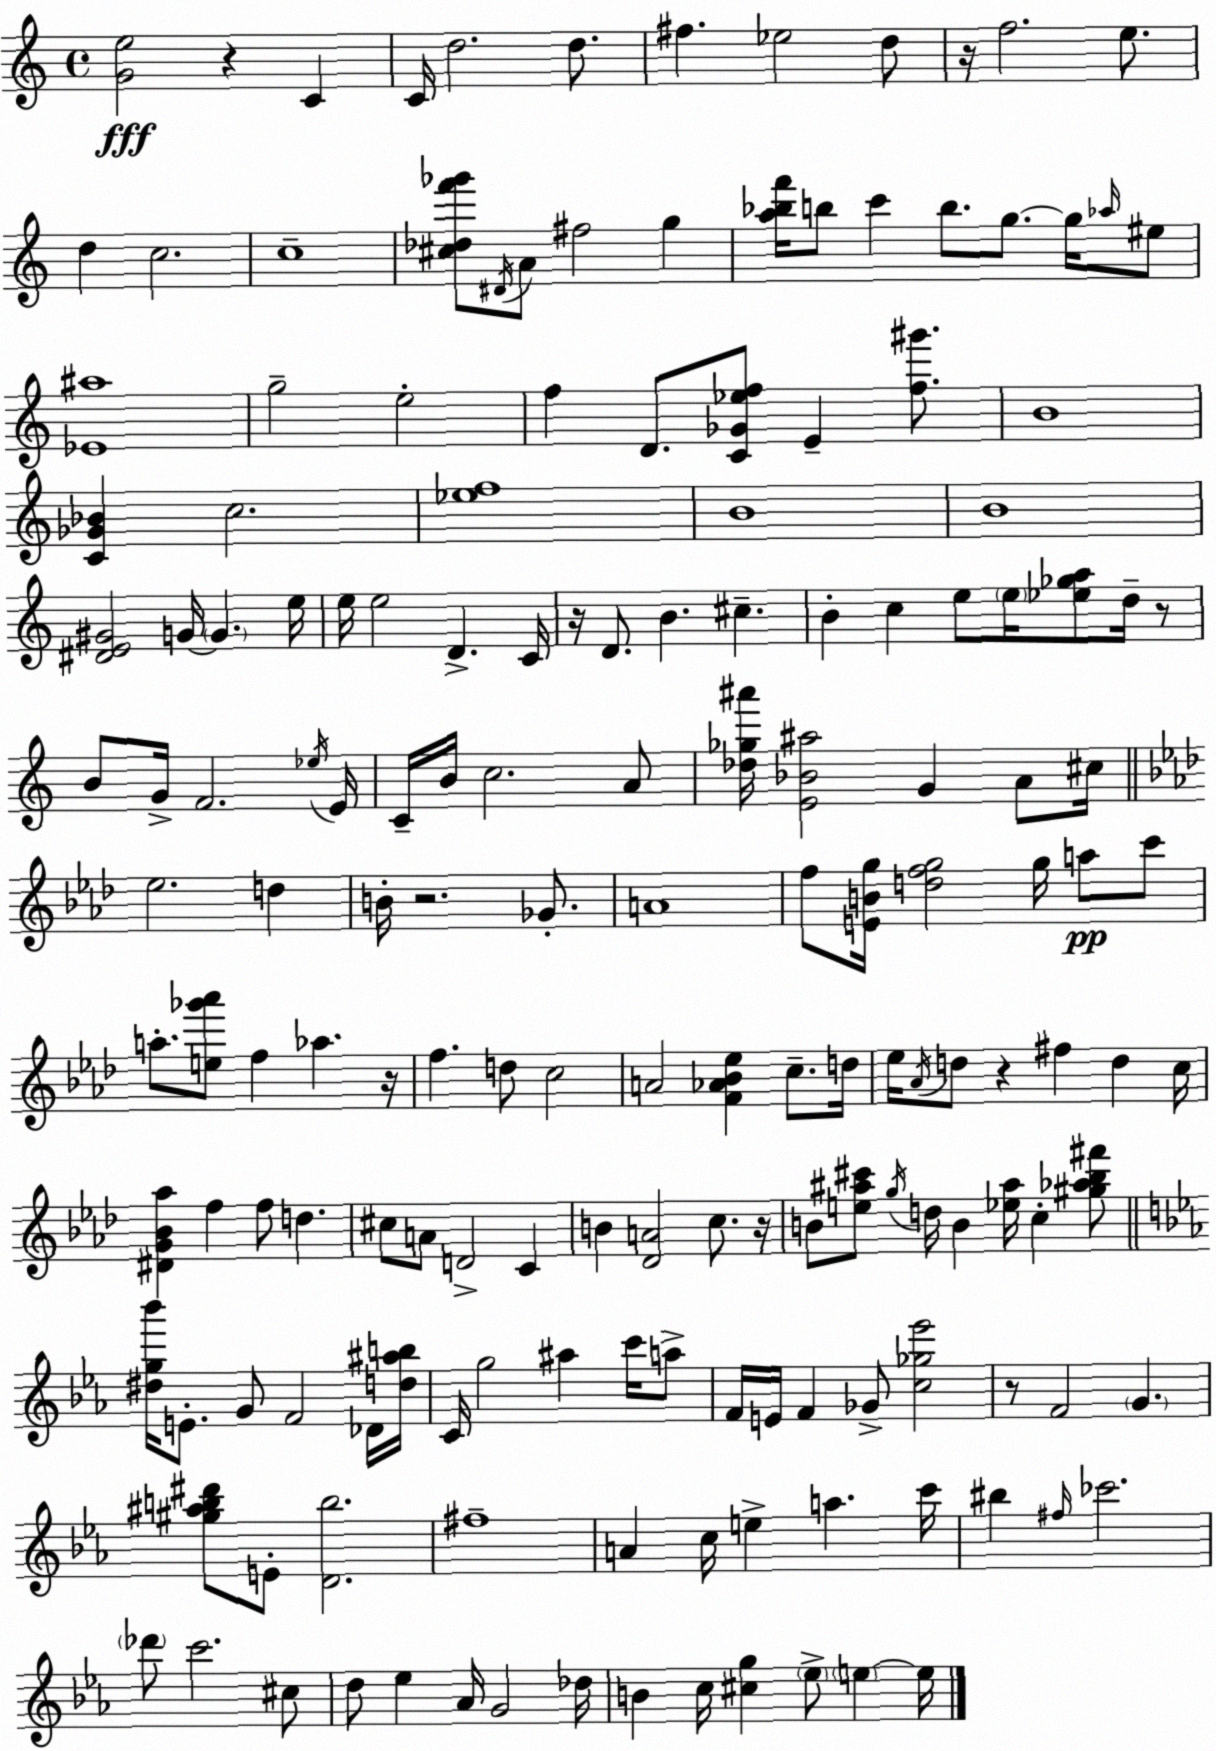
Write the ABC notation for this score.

X:1
T:
M:C
L:1/8
K:Am
!fff![Ge]4 z2 C2 | C/2 d6 d3/2 | ^f3 _e4 d | z/2 f6 e3/2 |
d2 c6 | !tenuto!c8 | [^c_df'_g'] {/^D/2} A ^f4 =g2 | [a_bf']/2 =b c'2 =b3/2 g3/2- g/2 {_a/2} ^e |
[_E^a]8 | !tenuto!g4 .e4 | f2 D3/2 [C_G_ef] !tenuto!=E2 [f^g']3/2 | B8 |
[C_G_B]2 c6 | [_ef]8 | B8 | B8 |
[^DE^G]4 =G/2- =G3 e/2 | e/2 e4 !accent!D3 C/2 | z/2 D3/2 B3 !tenuto!^c3 | .B2 c2 e e/2 [_e_ga] !tenuto!d/2 z |
B !accent!G/2 F6 {/_e/2} =E/2 | !tenuto!C/2 B/2 c6 A | [_d_g^a']/2 [E_B^a]4 =G2 =A ^c/2 ||
K:Ab
e6 =d2 | .=B/2 z6 ._G3/2 | =A8 | f [=E=Bg]/2 [=dfg]4 g/2 !pp!=a c' |
.=a3/2 [=e_g'_a'] f2 _a3 z/2 | f3 =d c4 | =A4 [F_ABe]2 !tenuto!c3/2 =d/2 | e/2 {/A/2} =d z2 ^f2 =d2 c/2 |
[^DGBa]2 f2 f =d3 | ^c =A !accent!=D4 =C2 | =B2 [D=A]4 c3/2 z/2 | =B [=e^a^c'] {/g/2} =d/2 =B2 [_e^a]/2 .=c2 [^g_a_b^f'] ||
K:Eb
[^dgb']/2 .=E3/2 G F4 _D/2 [=d^a=b]/2 | C/2 g4 ^a2 c'/2 !accent!=a | F/2 =E/2 F2 !accent!_G [c_g_e']4 | z F4 G3 |
[^g^a=b^d'] .=E [=D=b]6 | !tenuto!^f8 | =A2 c/2 !accent!=e2 =a3 c'/2 | ^b2 {^f/2} _c'6 |
_d' c'6 ^c | d e2 A/2 G4 _d/2 | =B2 c/2 [^cg]2 !accent!e =e2- =e/2 |]